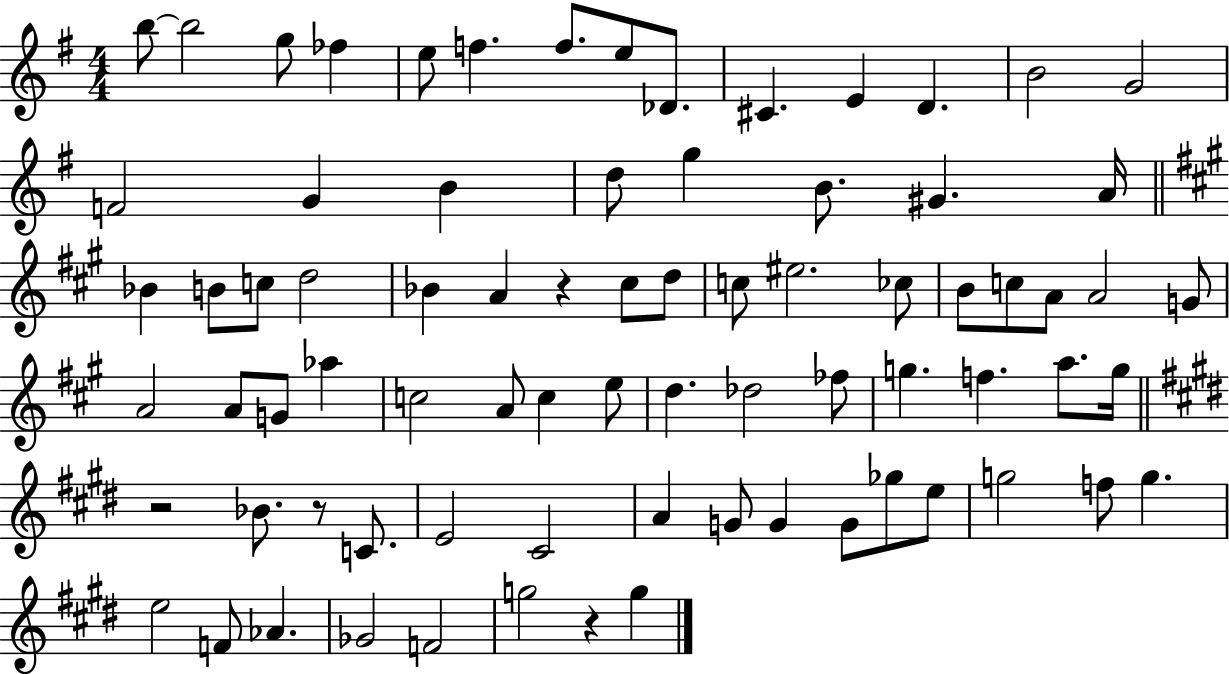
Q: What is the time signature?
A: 4/4